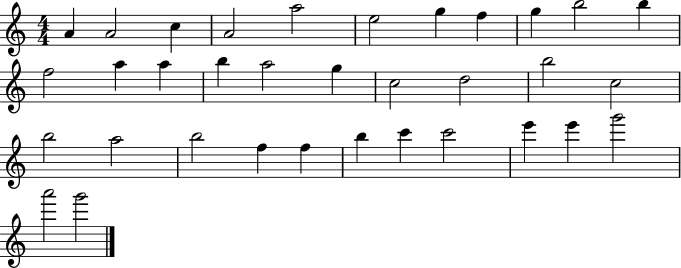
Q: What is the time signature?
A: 4/4